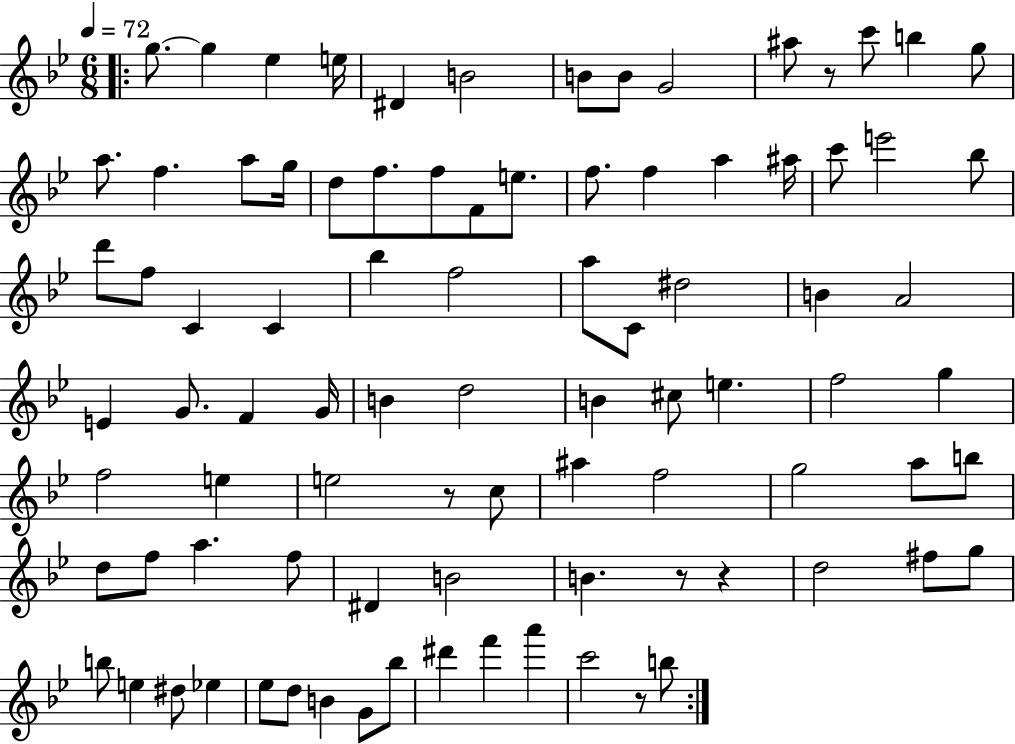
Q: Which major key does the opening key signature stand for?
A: Bb major